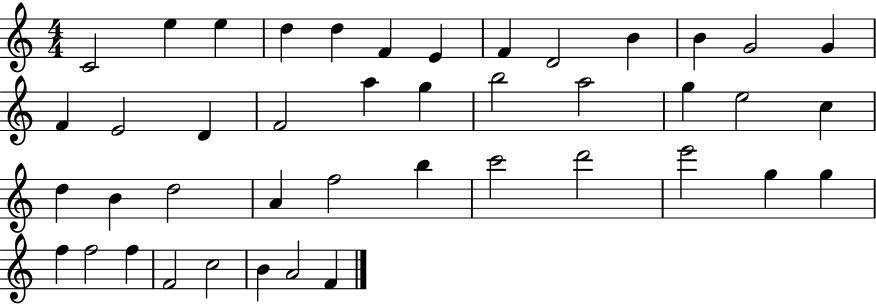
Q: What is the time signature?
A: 4/4